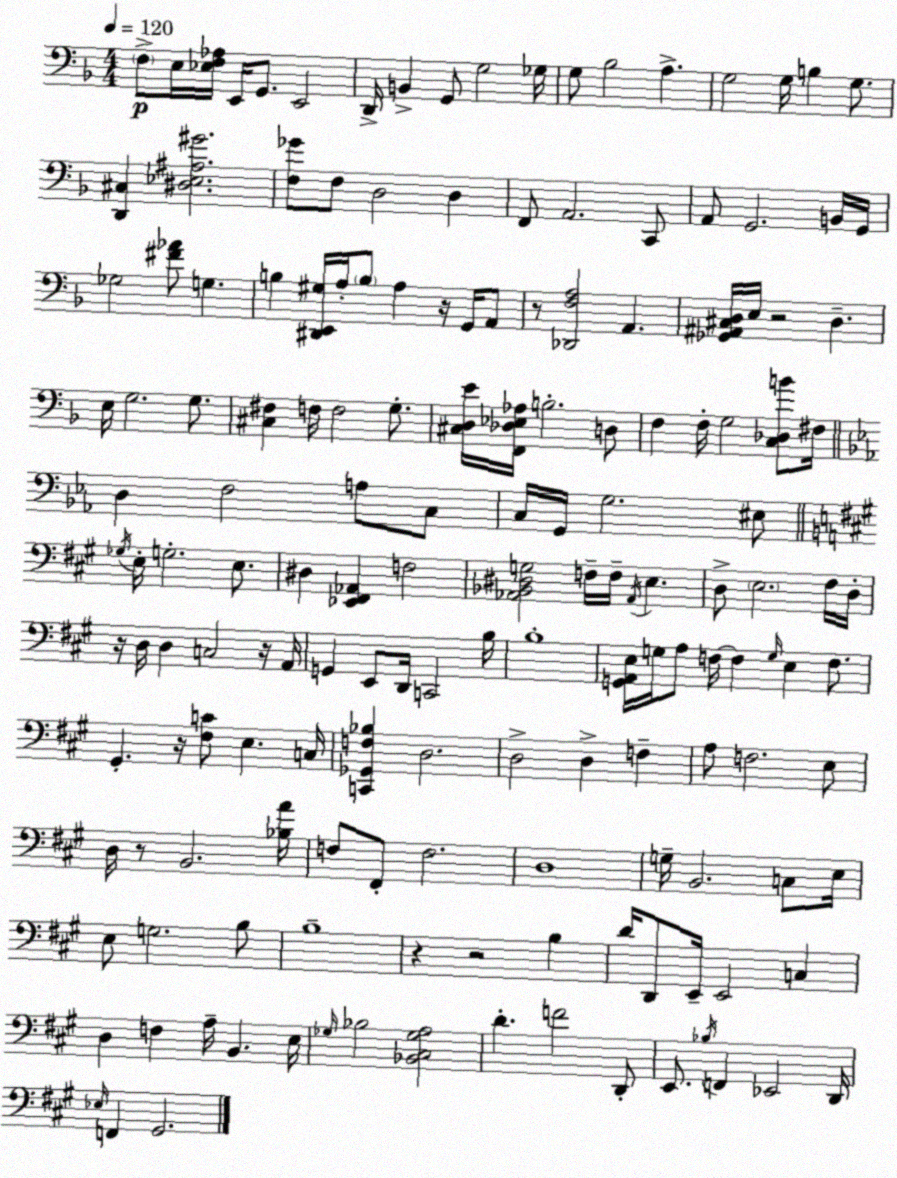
X:1
T:
M:4/4
L:1/8
Q:1/4=120
K:F clef=bass
!p!!accent!F, E,/2 [_E,F,_A,]/2 =E,,/2 G,,3/2 =E,,4 | !accent!D,,/2 !accent!=B,,2 G,, G,4 _G,/2 | G, B,4 !accent!A,3 | G,4 G,/2 =B,2 G,3/2 |
[D,,^C,]2 [^D,_E,^A,^G]6 | [F,_G] F, D,4 D,2 | F,, A,,6 C,, | A,, G,,6 =B,,/2 G,,/2 |
_G,4 [^F_A] =G,3 | =B,2 [^D,,E,,^G,]/2 .A,/2 =B, A,2 z/2 =G,,/2 A,, | z [_D,,F,A,]4 A,,3 | [_G,,^A,,^C,D,]/2 E,/2 z4 !tenuto!D,3 |
E,/2 G,6 G,3/2 | [^C,^F,]2 =F,/2 =F,4 .G,3/2 | [^C,D,E]/2 [F,,_D,_E,_A,]/2 .=B,6 =D, | F,2 .F,/2 G,4 [C,_D,=B] ^F,/2 ||
K:Eb clef=bass
D,2 F,4 =A, C, | C,/2 G,,/2 G,6 ^E, ||
K:A clef=bass
{/_G,/2} .E,/2 .=G,6 E,3/2 | ^D,2 [_E,,F,,_A,,]2 =F,4 | [_A,,_B,,^D,=G,]4 !tenuto!=F,/2 !tenuto!=F,/2 {/_A,,/2} E,3 | !accent!D, E,6 F,/2 .D,/2 |
z/2 D,/2 D,2 =C,4 z/2 A,,/2 | =G,,2 E,, D,,/2 =C,,4 B,/2 | .B,8 | [=G,,A,,E,]/2 =G,/2 A, =F,/2- =F,2 {=G,/2} E,2 =F,3/2 |
.G,,3 z/2 [F,=C] E,3 =C,/2 | [=C,,_G,,=F,_B,]2 D,6 | !accent!D,4 !accent!D,2 !tenuto!=F,2 | A, =F,6 E, |
D,/2 z B,,6 [_B,A]/2 | =F, .^F,, =F,6 | D,8 | !tenuto!=G,/2 B,,6 =C, E,/2 |
E, =G,6 B, | !tenuto!B,8 | z2 z4 B,2 | D/2 D,, !tenuto!E,,/2 E,,4 =C,2 |
D,2 =F,2 !tenuto!A,/2 B,,3 E,/2 | {_G,/2} _B,4 [_B,,C,_G,A,]4 | .D3 =F4 .D,, | E,,3/2 {/_B,/2} =F,,2 _E,,4 D,,/2 |
{_E,/2} =F,,2 G,,6 |]